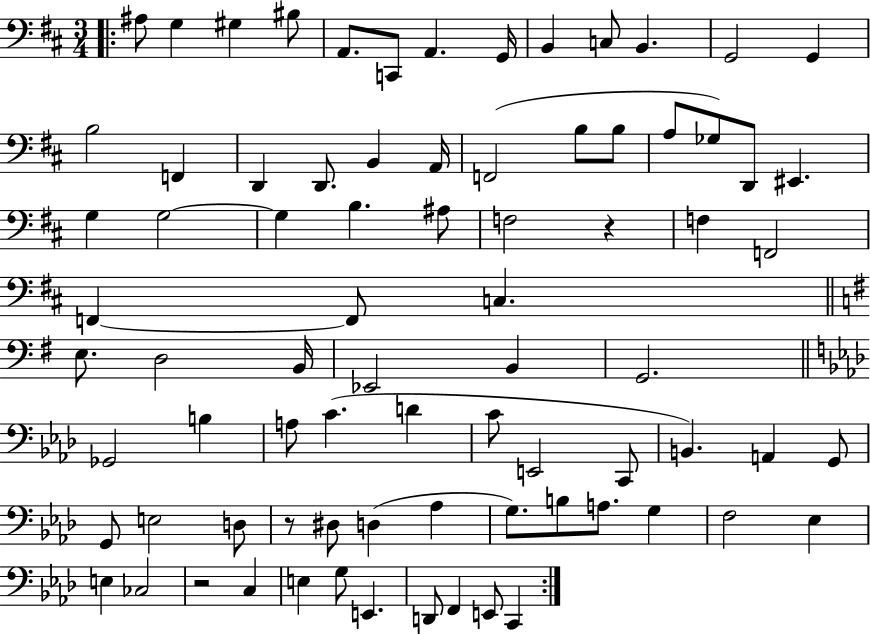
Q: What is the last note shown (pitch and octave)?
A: C2